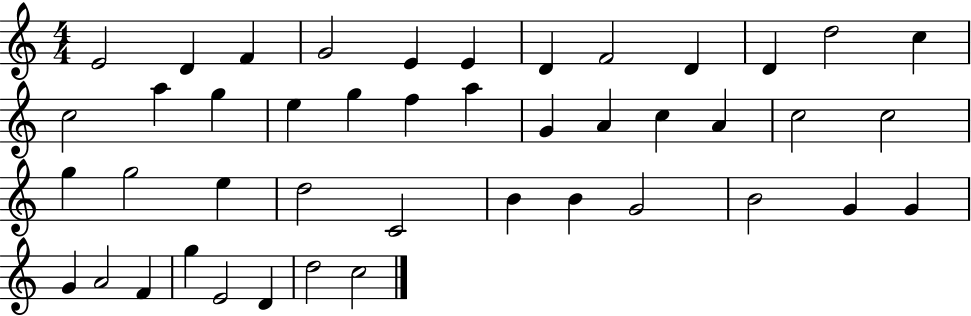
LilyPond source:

{
  \clef treble
  \numericTimeSignature
  \time 4/4
  \key c \major
  e'2 d'4 f'4 | g'2 e'4 e'4 | d'4 f'2 d'4 | d'4 d''2 c''4 | \break c''2 a''4 g''4 | e''4 g''4 f''4 a''4 | g'4 a'4 c''4 a'4 | c''2 c''2 | \break g''4 g''2 e''4 | d''2 c'2 | b'4 b'4 g'2 | b'2 g'4 g'4 | \break g'4 a'2 f'4 | g''4 e'2 d'4 | d''2 c''2 | \bar "|."
}